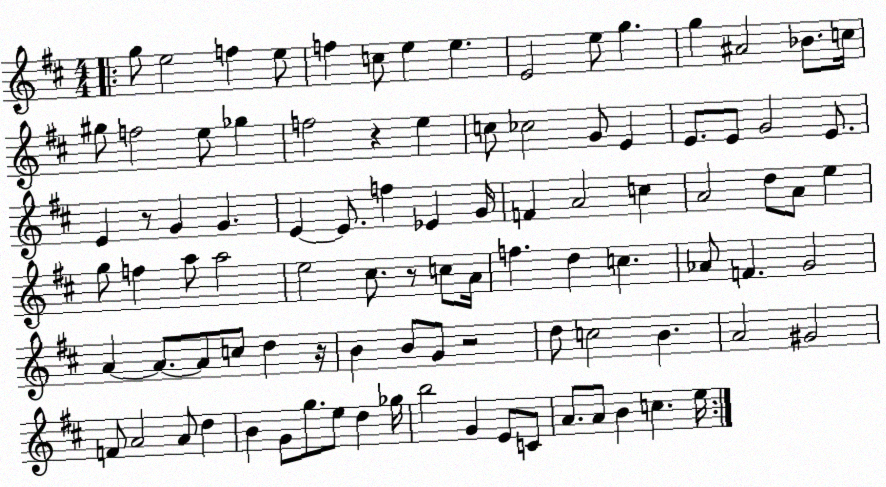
X:1
T:
M:4/4
L:1/8
K:D
|: g e4 =f2 e | =f2 =c e2 e3 | E4 e g3 | g2 ^A4 _B3/2 =c/2 |
^g =f4 e _g2 | =f4 z2 e2 | =c _c4 G E2 | E3/2 E G4 E3/2 |
E2 z G2 G3 | E2- E3/2 =f2 _E2 G/2 | =F2 A4 =c2 | A4 d A e2 |
g =f2 a a4 | e4 c3/2 z =c A/2 | =f3 d2 =c3 | _A =F3 G4 |
A2- A3/2- A =c d2 z/2 | B2 B G z4 | d =c4 B3 | A4 ^G4 |
=F A4 A d2 | B2 G g3/2 e d2 _g/2 | b4 G2 E =C | A3/2 A B2 =c3 e/2 :|